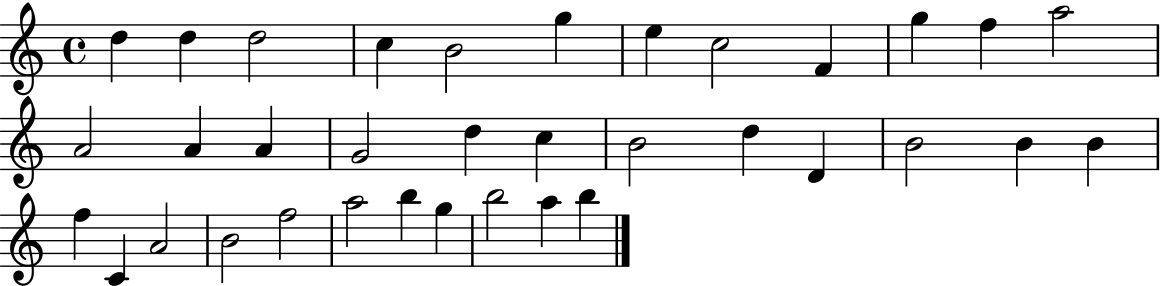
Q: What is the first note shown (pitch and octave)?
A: D5